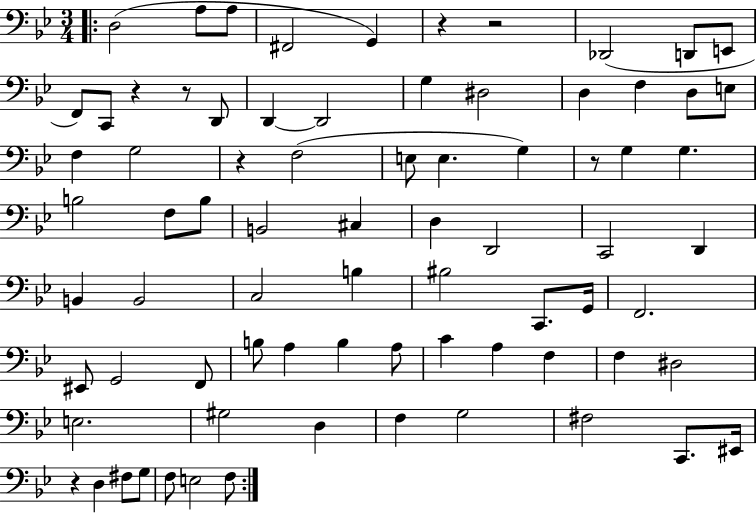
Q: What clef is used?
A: bass